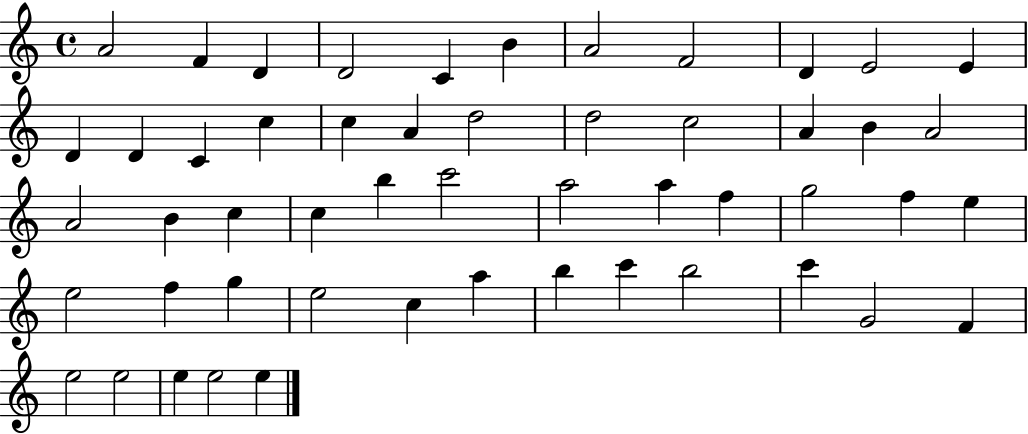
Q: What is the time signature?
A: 4/4